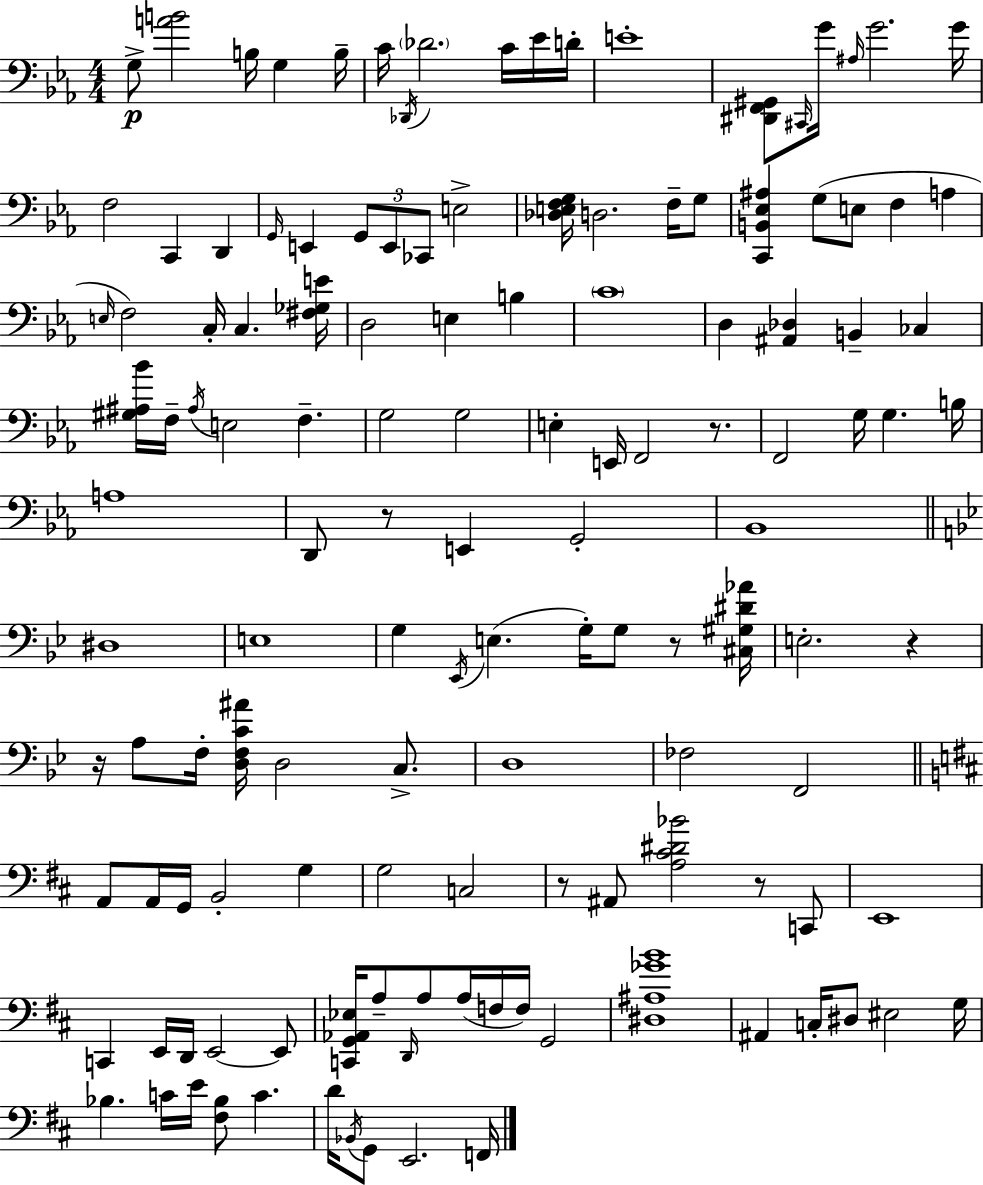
{
  \clef bass
  \numericTimeSignature
  \time 4/4
  \key c \minor
  g8->\p <a' b'>2 b16 g4 b16-- | c'16 \acciaccatura { des,16 } \parenthesize des'2. c'16 ees'16 d'16-. | e'1-. | <dis, f, gis,>8 \grace { cis,16 } g'16 \grace { ais16 } g'2. g'16 | \break f2 c,4 d,4 | \grace { g,16 } e,4 \tuplet 3/2 { g,8 e,8 ces,8 } e2-> | <des e f g>16 d2. f16-- g8 | <c, b, ees ais>4 g8( e8 f4 a4 | \break \grace { e16 } f2) c16-. c4. <fis ges e'>16 | d2 e4 b4 | \parenthesize c'1 | d4 <ais, des>4 b,4-- ces4 | \break <gis ais bes'>16 f16-- \acciaccatura { ais16 } e2 f4.-- | g2 g2 | e4-. e,16 f,2 r8. | f,2 g16 g4. b16 | \break a1 | d,8 r8 e,4 g,2-. | bes,1 | \bar "||" \break \key bes \major dis1 | e1 | g4 \acciaccatura { ees,16 }( e4. g16-.) g8 r8 <cis gis dis' aes'>16 | e2.-. r4 | \break r16 a8 f16-. <d f c' ais'>16 d2 c8.-> | d1 | fes2 f,2 | \bar "||" \break \key d \major a,8 a,16 g,16 b,2-. g4 | g2 c2 | r8 ais,8 <a cis' dis' bes'>2 r8 c,8 | e,1 | \break c,4 e,16 d,16 e,2~ e,8 | <c, g, aes, ees>16 a8-- \grace { d,16 } a8 a16( f16 f16) g,2 | <dis ais ges' b'>1 | ais,4 c16-. dis8 eis2 g16 | \break bes4. c'16 e'16 <fis bes>8 c'4. | d'16 \acciaccatura { bes,16 } g,8 e,2. f,16 | \bar "|."
}